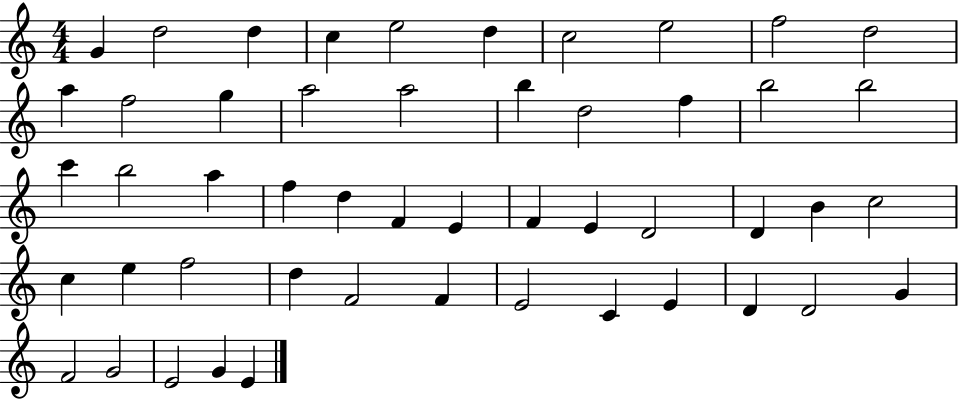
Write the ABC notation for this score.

X:1
T:
M:4/4
L:1/8
K:C
G2 d4 d2 | c2 e4 d2 | c4 e4 | f4 d4 |
a2 f4 g2 | a4 a4 | b2 d4 f2 | b4 b4 |
c'2 b4 a2 | f2 d2 F2 E2 | F2 E2 D4 | D2 B2 c4 |
c2 e2 f4 | d2 F4 F2 | E4 C2 E2 | D2 D4 G2 |
F4 G4 | E4 G2 E2 |]